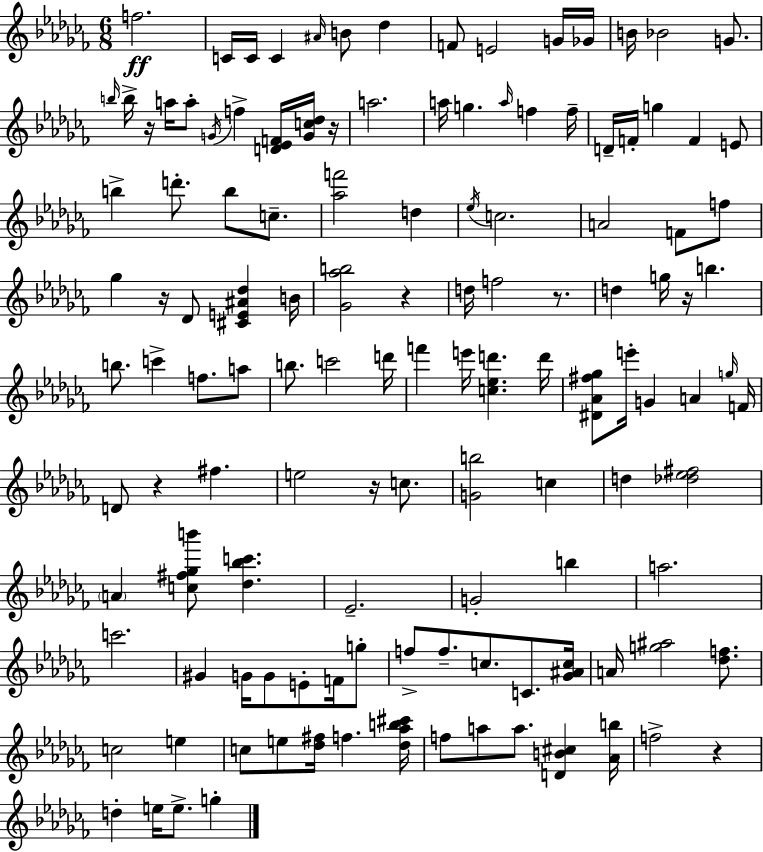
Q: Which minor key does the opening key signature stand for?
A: Ab minor